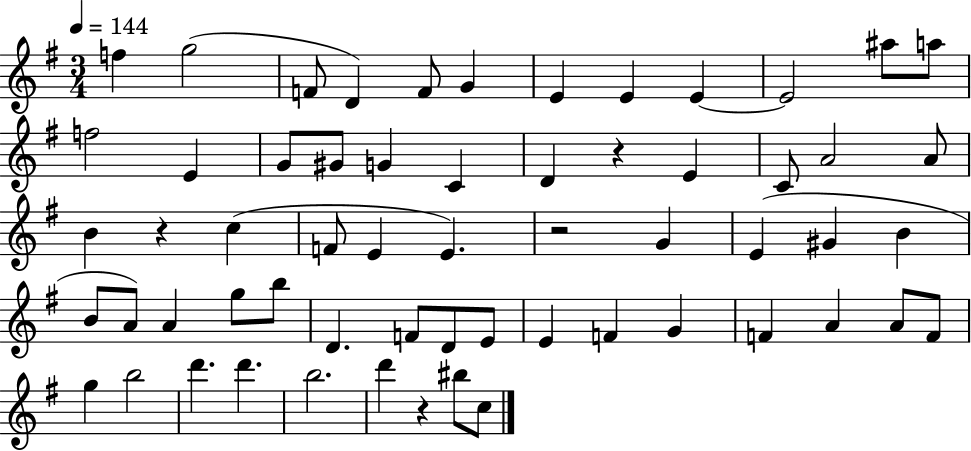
F5/q G5/h F4/e D4/q F4/e G4/q E4/q E4/q E4/q E4/h A#5/e A5/e F5/h E4/q G4/e G#4/e G4/q C4/q D4/q R/q E4/q C4/e A4/h A4/e B4/q R/q C5/q F4/e E4/q E4/q. R/h G4/q E4/q G#4/q B4/q B4/e A4/e A4/q G5/e B5/e D4/q. F4/e D4/e E4/e E4/q F4/q G4/q F4/q A4/q A4/e F4/e G5/q B5/h D6/q. D6/q. B5/h. D6/q R/q B#5/e C5/e